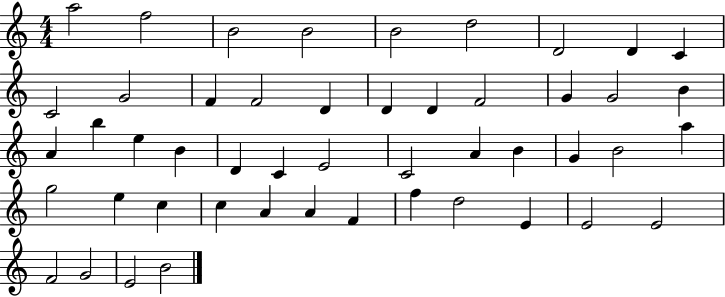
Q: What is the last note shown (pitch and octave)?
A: B4